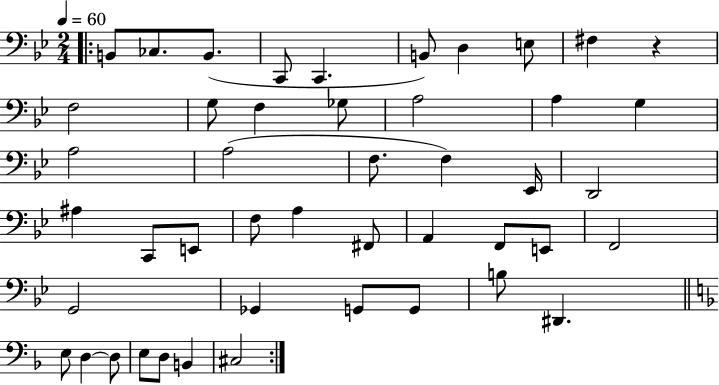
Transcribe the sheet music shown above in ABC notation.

X:1
T:
M:2/4
L:1/8
Q:1/4=60
K:Bb clef=bass
|: =B,, _C,3/2 (=B,,3/2 | C,, C,,3 | =B,,) D,2 =E, | ^F,2 z2 |
F,4 | G, F,2 _G, | A,4 | A,2 G,2 |
A,4 | (A,4 | F,3/2 F,2) E,,/2 | D,,4 |
^A,2 C,, =E,, | F, A,2 ^F,, | A,,2 F,, =E,, | F,,4 |
G,,4 | _G,,2 =G,, =G,, | =B, ^D,,3 ||
K:F clef=bass
E, D,2- D, | E, D, =B,,2 | ^C,4 :|